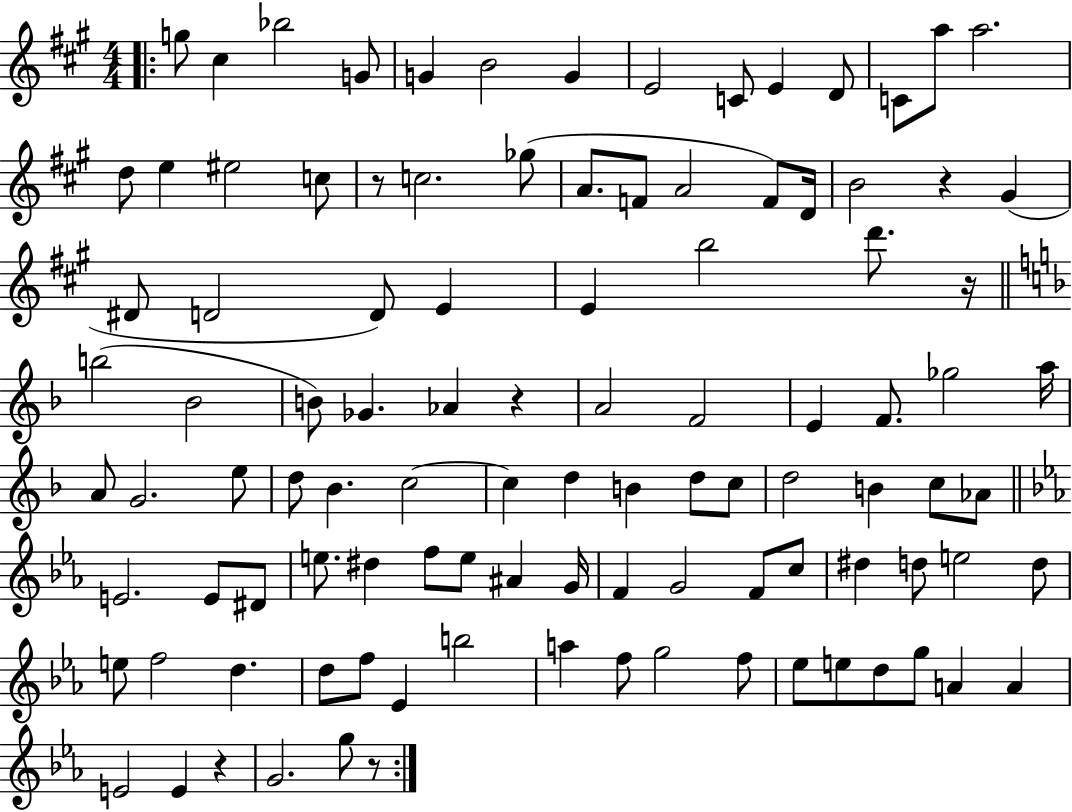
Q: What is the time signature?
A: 4/4